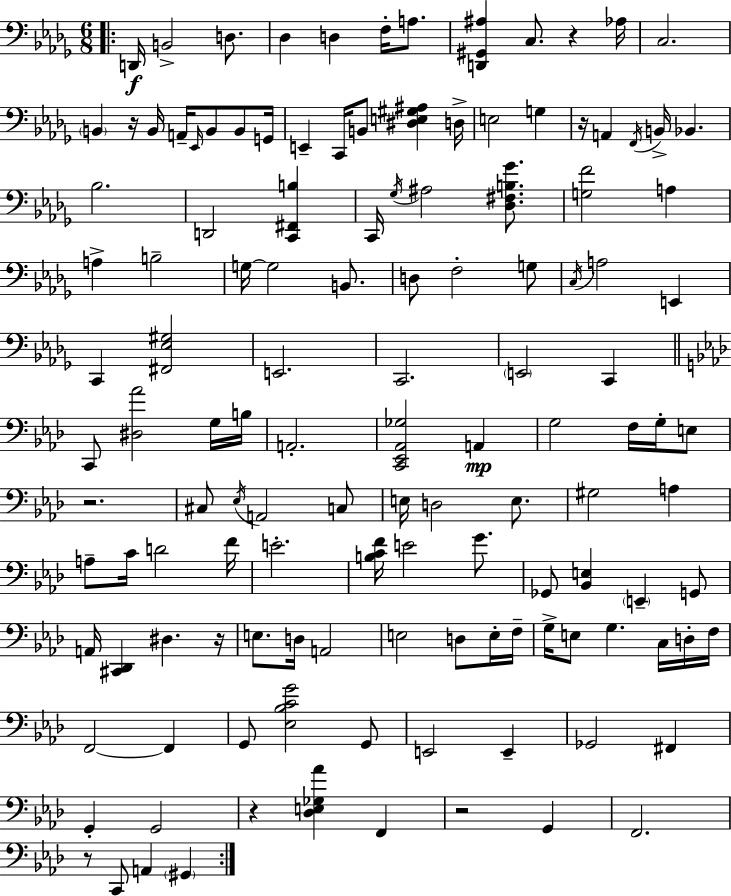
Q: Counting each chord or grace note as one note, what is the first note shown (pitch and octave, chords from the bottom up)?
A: D2